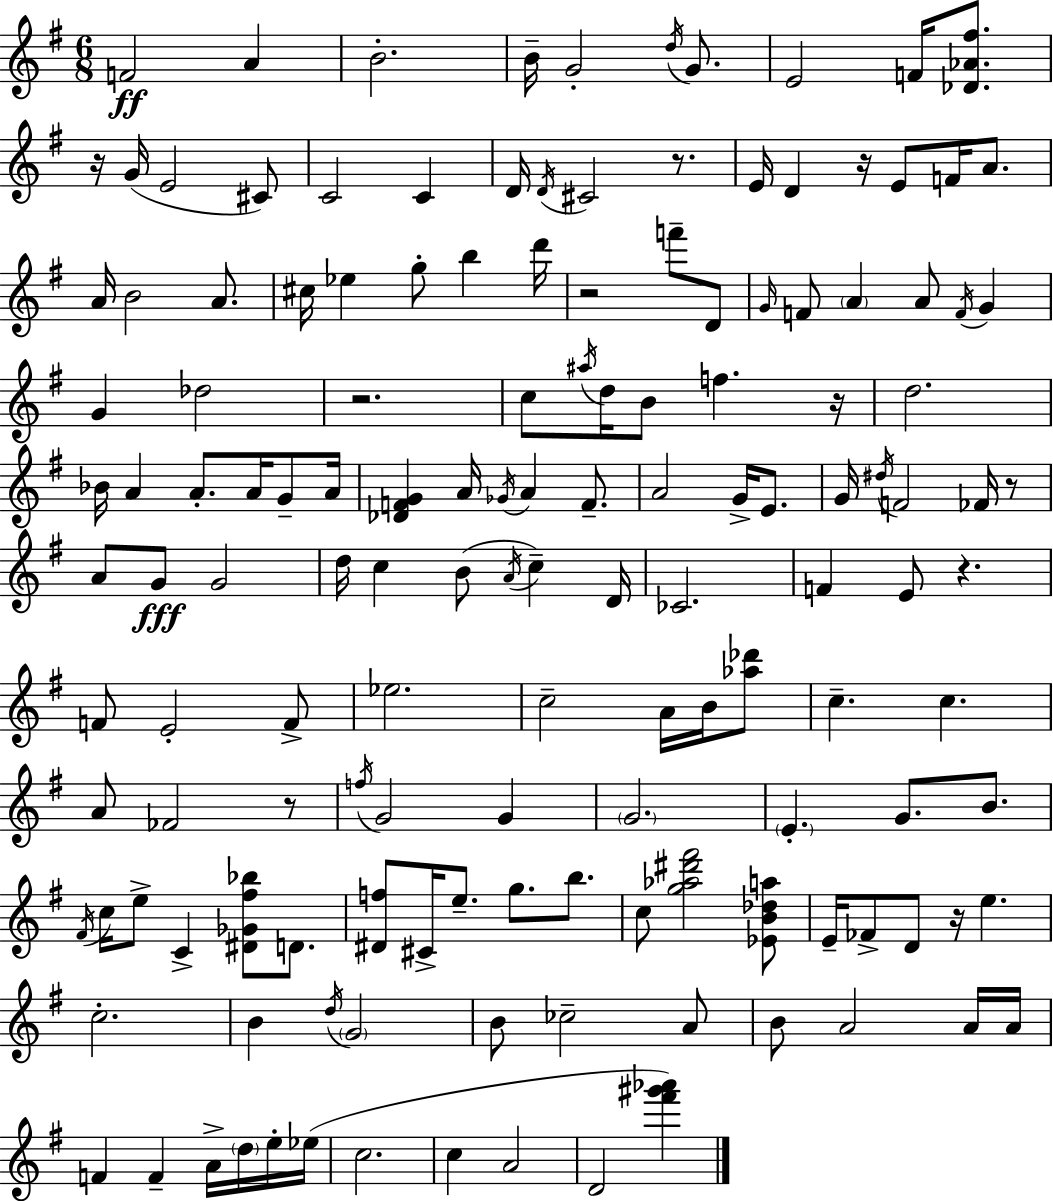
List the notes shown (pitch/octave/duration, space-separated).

F4/h A4/q B4/h. B4/s G4/h {D5/s} G4/e. E4/h F4/s [Db4,Ab4,F#5]/e. R/s G4/s E4/h C#4/e C4/h C4/q D4/s {D4/s} C#4/h R/e. E4/s D4/q R/s E4/e F4/s A4/e. A4/s B4/h A4/e. C#5/s Eb5/q G5/e B5/q D6/s R/h F6/e D4/e {G4/s} F4/e A4/q A4/e {F4/s} G4/q G4/q Db5/h R/h. C5/e {A#5/s} D5/s B4/e F5/q. R/s D5/h. Bb4/s A4/q A4/e. A4/s G4/e A4/s [Db4,F4,G4]/q A4/s {Gb4/s} A4/q F4/e. A4/h G4/s E4/e. G4/s {D#5/s} F4/h Fb4/s R/e A4/e G4/e G4/h D5/s C5/q B4/e {A4/s} C5/q D4/s Cb4/h. F4/q E4/e R/q. F4/e E4/h F4/e Eb5/h. C5/h A4/s B4/s [Ab5,Db6]/e C5/q. C5/q. A4/e Fb4/h R/e {F5/s} G4/h G4/q G4/h. E4/q. G4/e. B4/e. {F#4/s} C5/s E5/e C4/q [D#4,Gb4,F#5,Bb5]/e D4/e. [D#4,F5]/e C#4/s E5/e. G5/e. B5/e. C5/e [G5,Ab5,D#6,F#6]/h [Eb4,B4,Db5,A5]/e E4/s Fb4/e D4/e R/s E5/q. C5/h. B4/q {D5/s} G4/h B4/e Cb5/h A4/e B4/e A4/h A4/s A4/s F4/q F4/q A4/s D5/s E5/s Eb5/s C5/h. C5/q A4/h D4/h [F#6,G#6,Ab6]/q